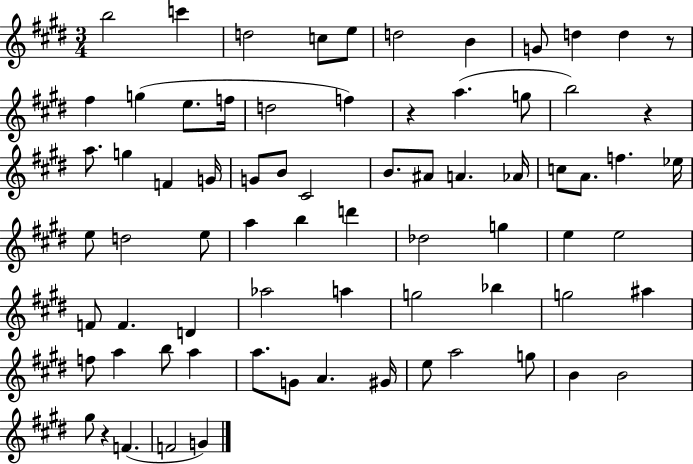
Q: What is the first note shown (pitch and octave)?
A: B5